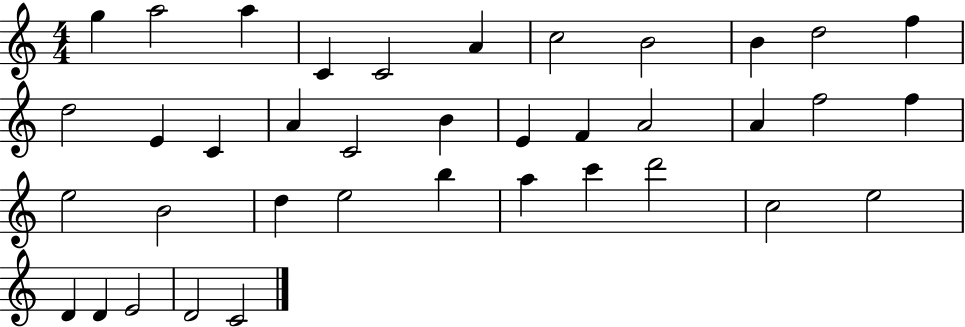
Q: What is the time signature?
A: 4/4